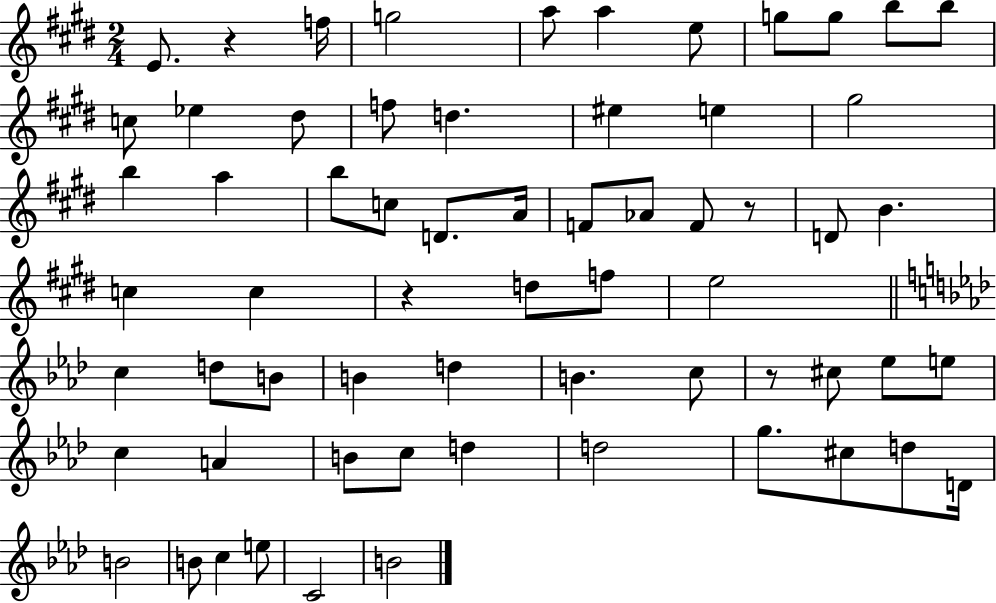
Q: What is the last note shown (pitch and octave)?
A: B4